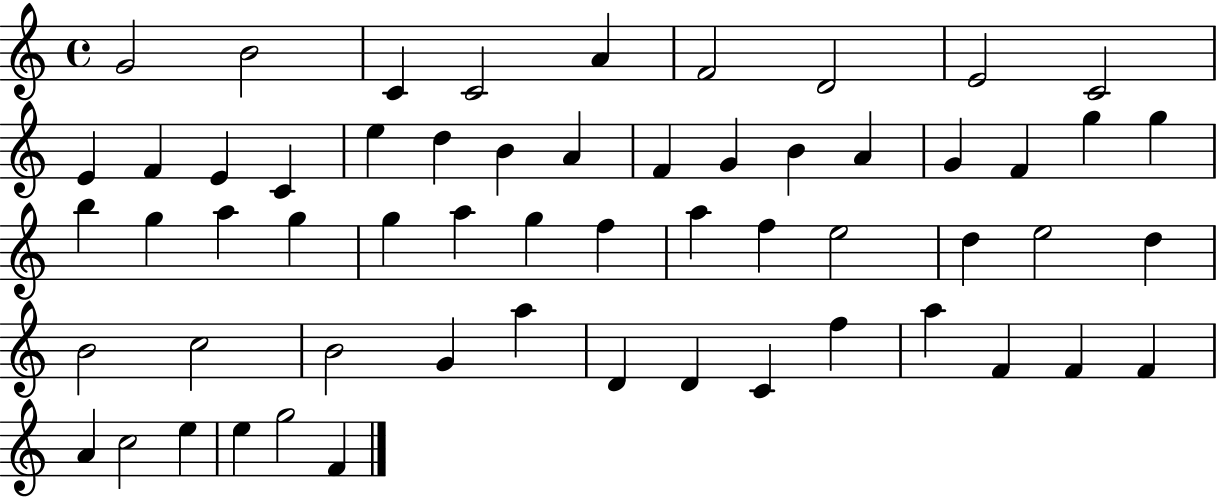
{
  \clef treble
  \time 4/4
  \defaultTimeSignature
  \key c \major
  g'2 b'2 | c'4 c'2 a'4 | f'2 d'2 | e'2 c'2 | \break e'4 f'4 e'4 c'4 | e''4 d''4 b'4 a'4 | f'4 g'4 b'4 a'4 | g'4 f'4 g''4 g''4 | \break b''4 g''4 a''4 g''4 | g''4 a''4 g''4 f''4 | a''4 f''4 e''2 | d''4 e''2 d''4 | \break b'2 c''2 | b'2 g'4 a''4 | d'4 d'4 c'4 f''4 | a''4 f'4 f'4 f'4 | \break a'4 c''2 e''4 | e''4 g''2 f'4 | \bar "|."
}